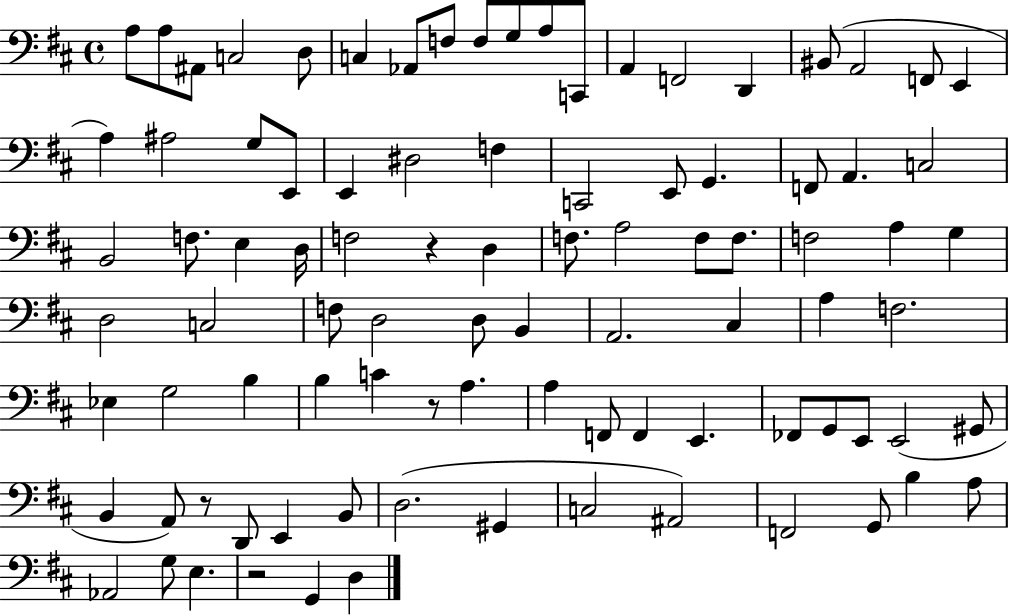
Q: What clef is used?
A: bass